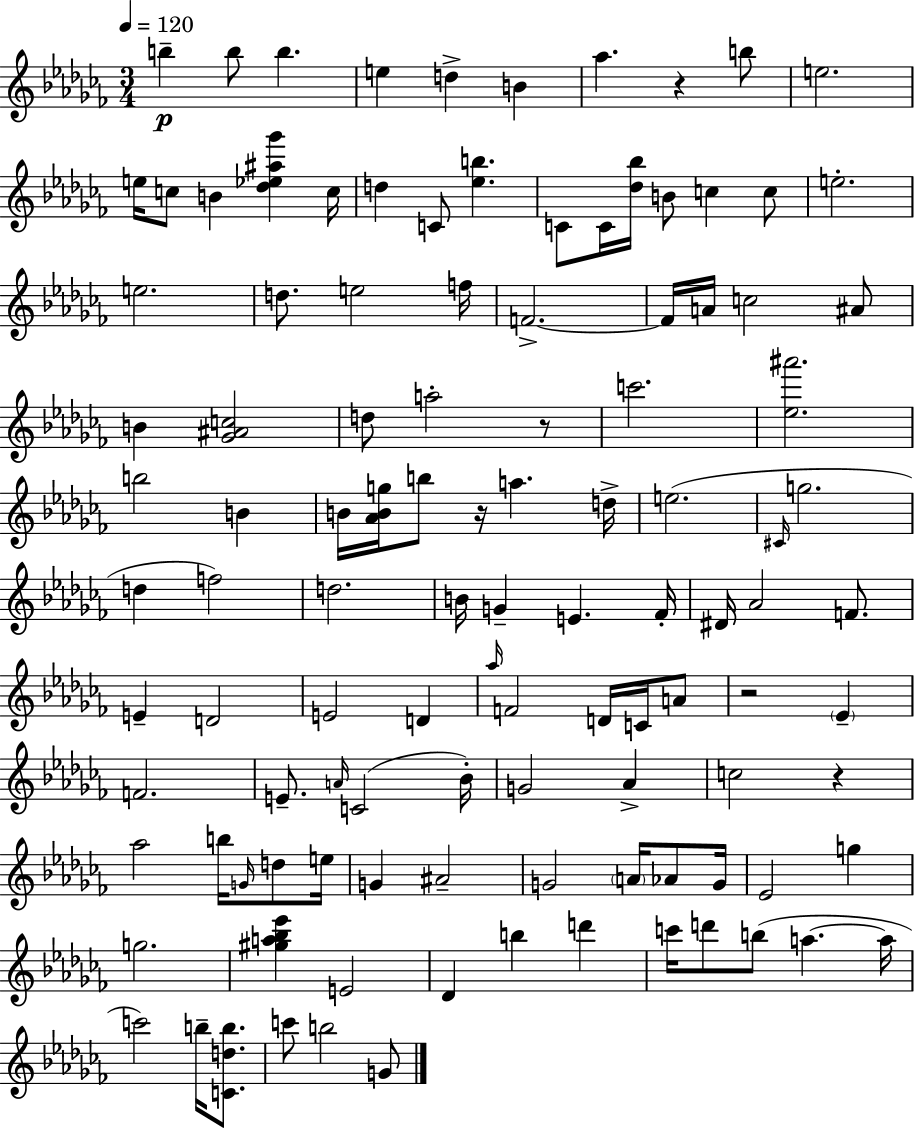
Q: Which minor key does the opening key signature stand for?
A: Ab minor